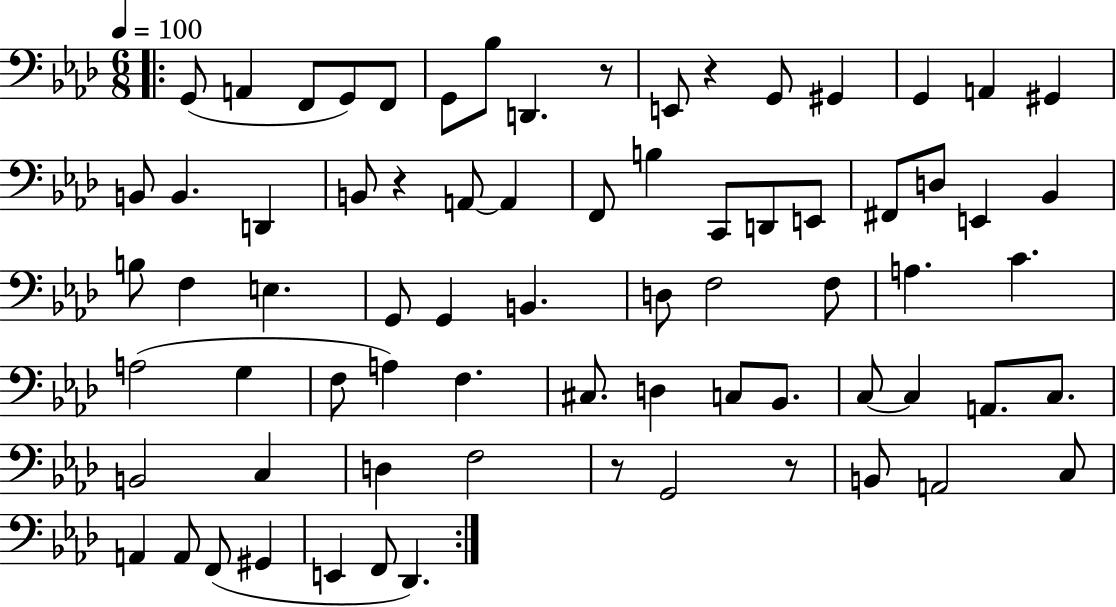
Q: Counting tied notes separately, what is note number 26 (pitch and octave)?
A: F#2